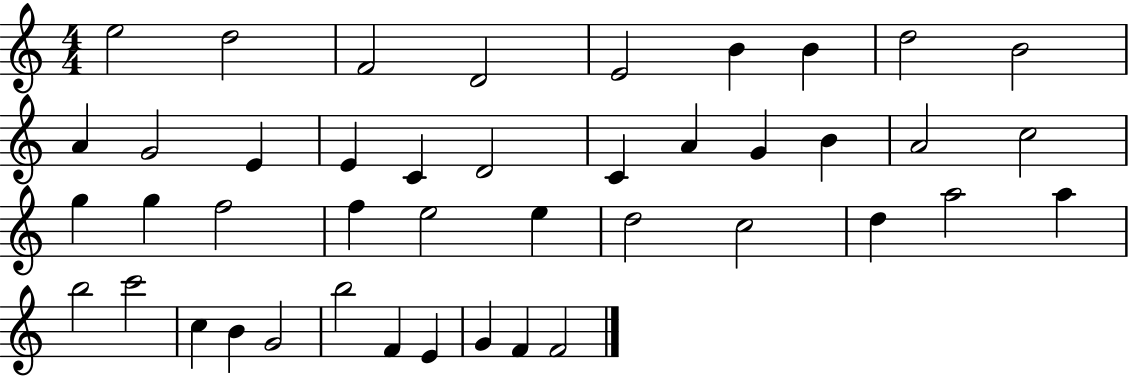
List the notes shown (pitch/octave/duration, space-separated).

E5/h D5/h F4/h D4/h E4/h B4/q B4/q D5/h B4/h A4/q G4/h E4/q E4/q C4/q D4/h C4/q A4/q G4/q B4/q A4/h C5/h G5/q G5/q F5/h F5/q E5/h E5/q D5/h C5/h D5/q A5/h A5/q B5/h C6/h C5/q B4/q G4/h B5/h F4/q E4/q G4/q F4/q F4/h